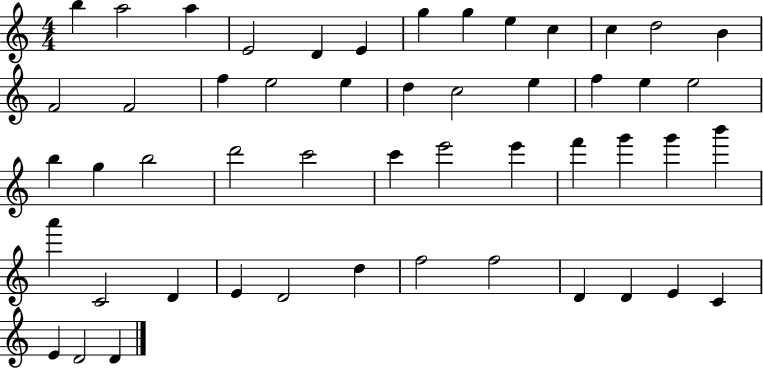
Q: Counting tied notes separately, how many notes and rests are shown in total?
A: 51